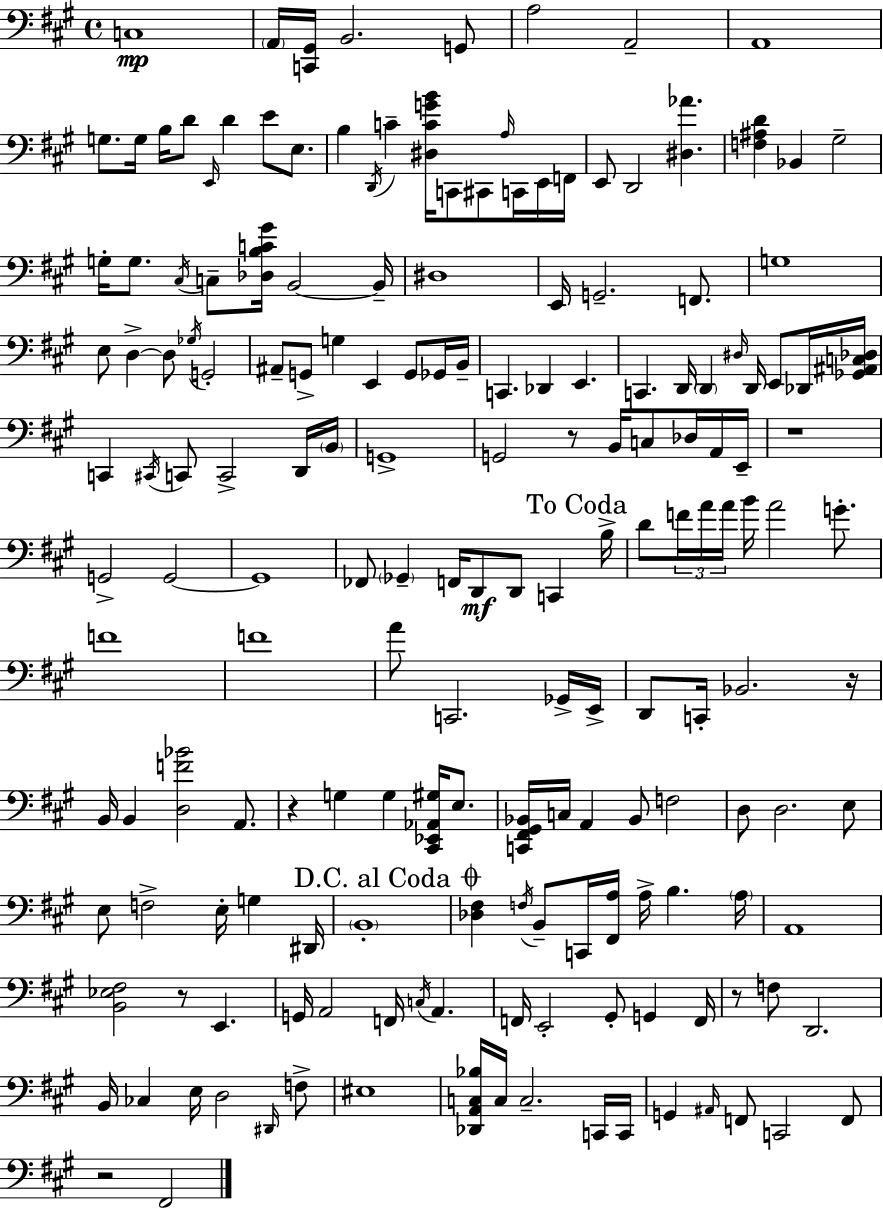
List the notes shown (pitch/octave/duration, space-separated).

C3/w A2/s [C2,G#2]/s B2/h. G2/e A3/h A2/h A2/w G3/e. G3/s B3/s D4/e {E2/s} D4/q E4/e E3/e. B3/q {D2/s} C4/q [D#3,C4,G4,B4]/s C2/e C#2/e {A3/s} C2/s E2/s F2/s E2/e D2/h [D#3,Ab4]/q. [F3,A#3,D4]/q Bb2/q G#3/h G3/s G3/e. {C#3/s} C3/e [Db3,B3,C4,G#4]/s B2/h B2/s D#3/w E2/s G2/h. F2/e. G3/w E3/e D3/q D3/e {Gb3/s} G2/h A#2/e G2/e G3/q E2/q G2/e Gb2/s B2/s C2/q. Db2/q E2/q. C2/q. D2/s D2/q {D#3/s} D2/s E2/e Db2/s [Gb2,A#2,C3,Db3]/s C2/q {C#2/s} C2/e C2/h D2/s B2/s G2/w G2/h R/e B2/s C3/e Db3/s A2/s E2/s R/w G2/h G2/h G2/w Fb2/e Gb2/q F2/s D2/e D2/e C2/q B3/s D4/e 3(F4/s A4/s A4/s) B4/s A4/h G4/e. F4/w F4/w A4/e C2/h. Gb2/s E2/s D2/e C2/s Bb2/h. R/s B2/s B2/q [D3,F4,Bb4]/h A2/e. R/q G3/q G3/q [C#2,Eb2,Ab2,G#3]/s E3/e. [C2,F#2,G#2,Bb2]/s C3/s A2/q Bb2/e F3/h D3/e D3/h. E3/e E3/e F3/h E3/s G3/q D#2/s B2/w [Db3,F#3]/q {F3/s} B2/e C2/s [F#2,A3]/s A3/s B3/q. A3/s A2/w [B2,Eb3,F#3]/h R/e E2/q. G2/s A2/h F2/s {C3/s} A2/q. F2/s E2/h G#2/e G2/q F2/s R/e F3/e D2/h. B2/s Cb3/q E3/s D3/h {D#2/s} F3/e E#3/w [Db2,A2,C3,Bb3]/s C3/s C3/h. C2/s C2/s G2/q {A#2/s} F2/e C2/h F2/e R/h F#2/h